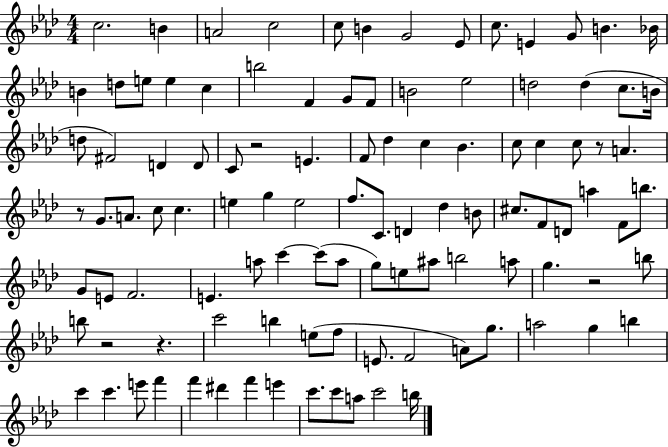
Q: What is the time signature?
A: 4/4